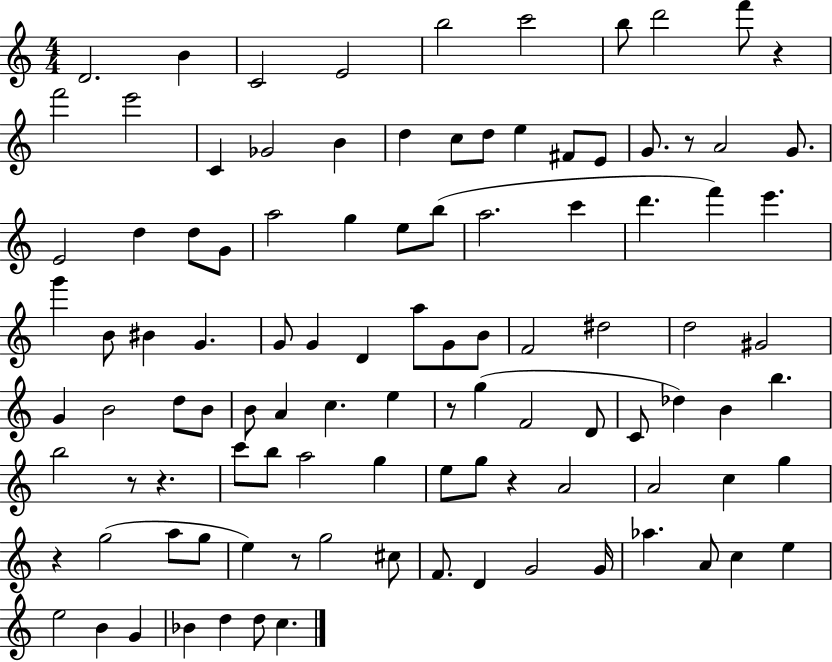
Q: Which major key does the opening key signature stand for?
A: C major